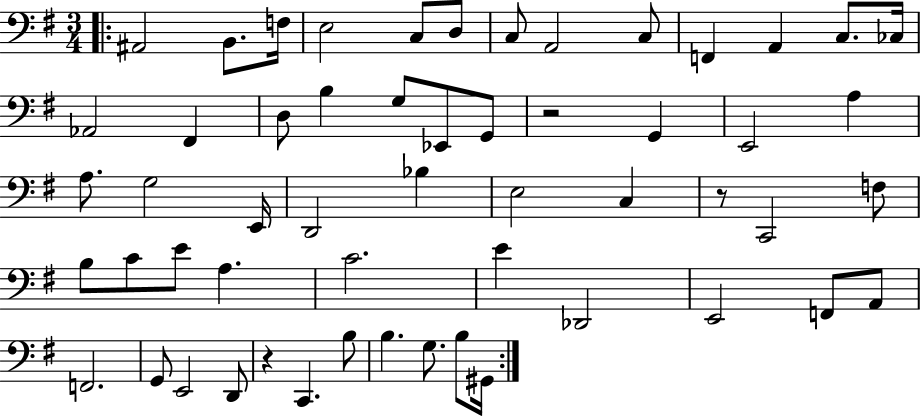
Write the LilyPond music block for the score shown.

{
  \clef bass
  \numericTimeSignature
  \time 3/4
  \key g \major
  \repeat volta 2 { \bar ".|:" ais,2 b,8. f16 | e2 c8 d8 | c8 a,2 c8 | f,4 a,4 c8. ces16 | \break aes,2 fis,4 | d8 b4 g8 ees,8 g,8 | r2 g,4 | e,2 a4 | \break a8. g2 e,16 | d,2 bes4 | e2 c4 | r8 c,2 f8 | \break b8 c'8 e'8 a4. | c'2. | e'4 des,2 | e,2 f,8 a,8 | \break f,2. | g,8 e,2 d,8 | r4 c,4. b8 | b4. g8. b8 gis,16 | \break }
}